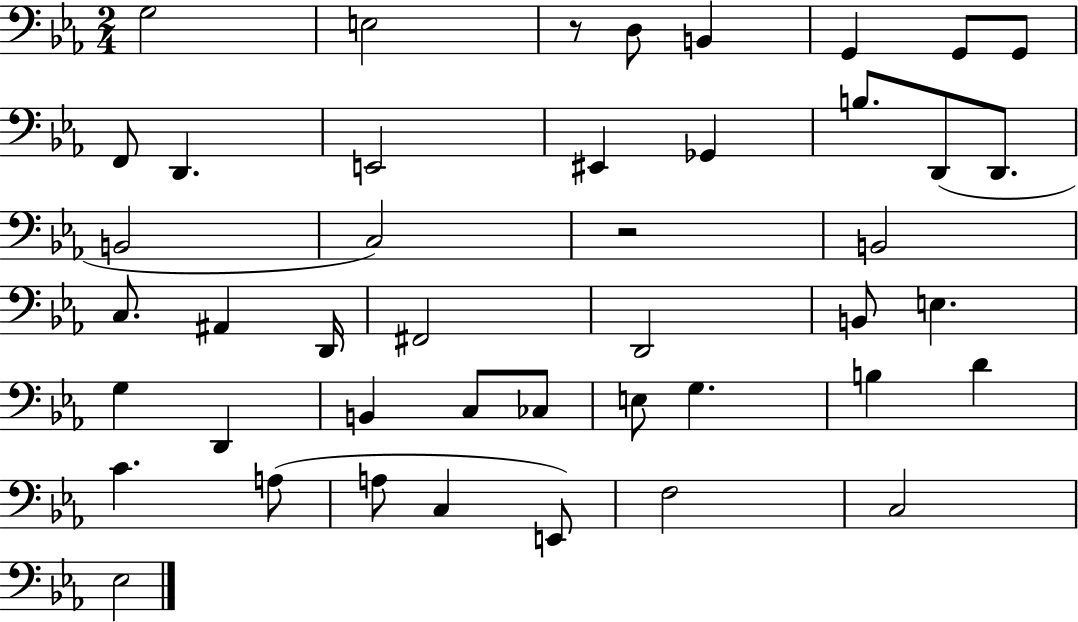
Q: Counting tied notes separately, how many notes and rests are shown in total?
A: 44